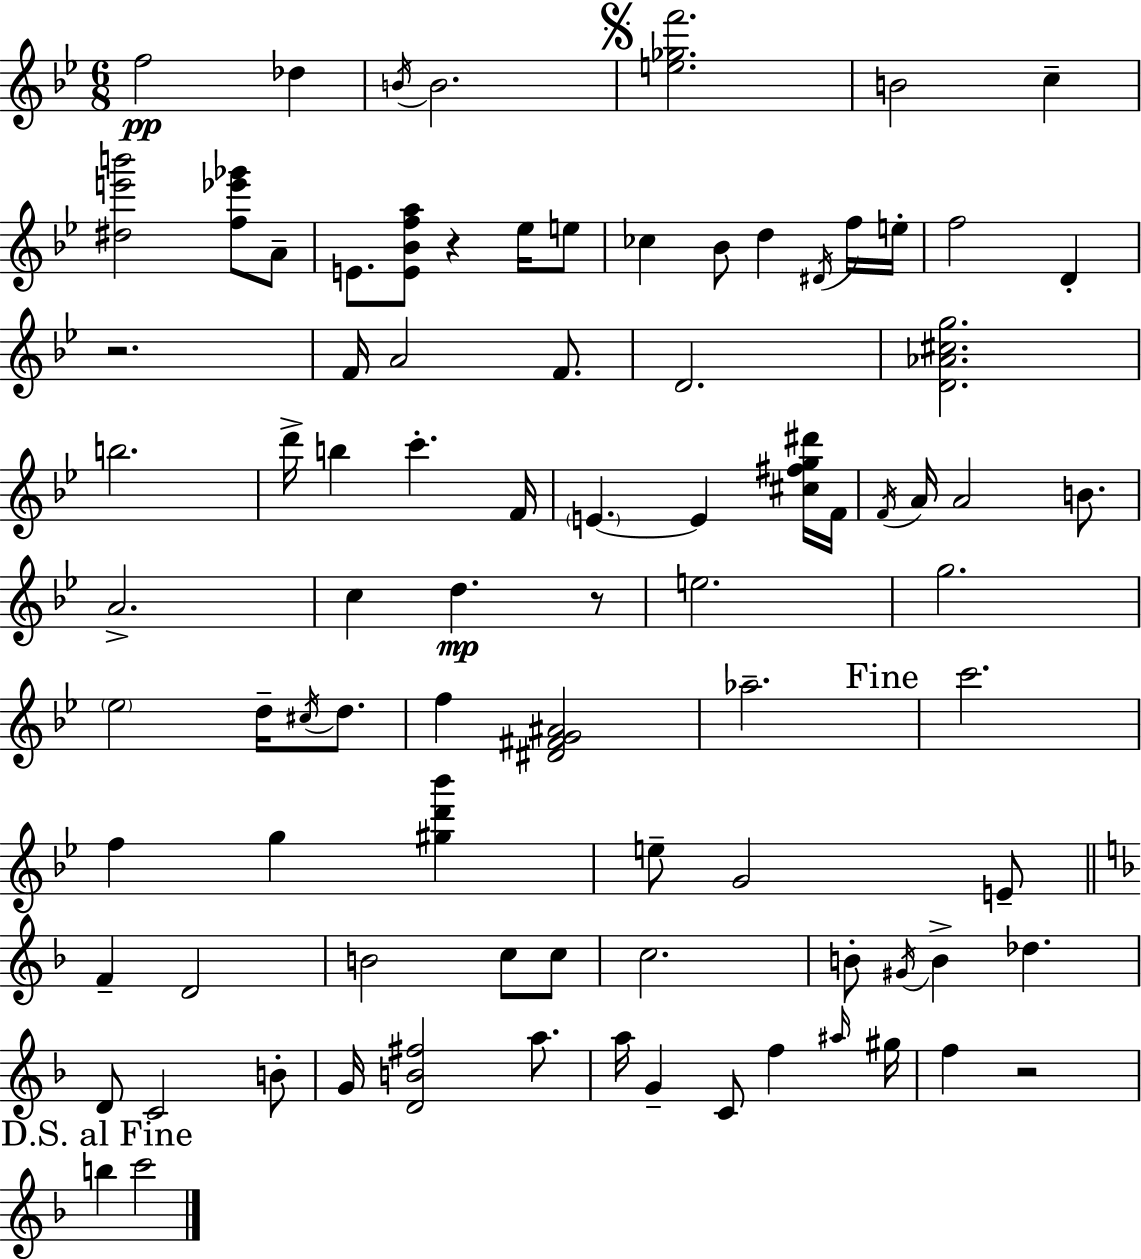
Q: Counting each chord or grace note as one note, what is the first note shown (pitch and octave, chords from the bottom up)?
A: F5